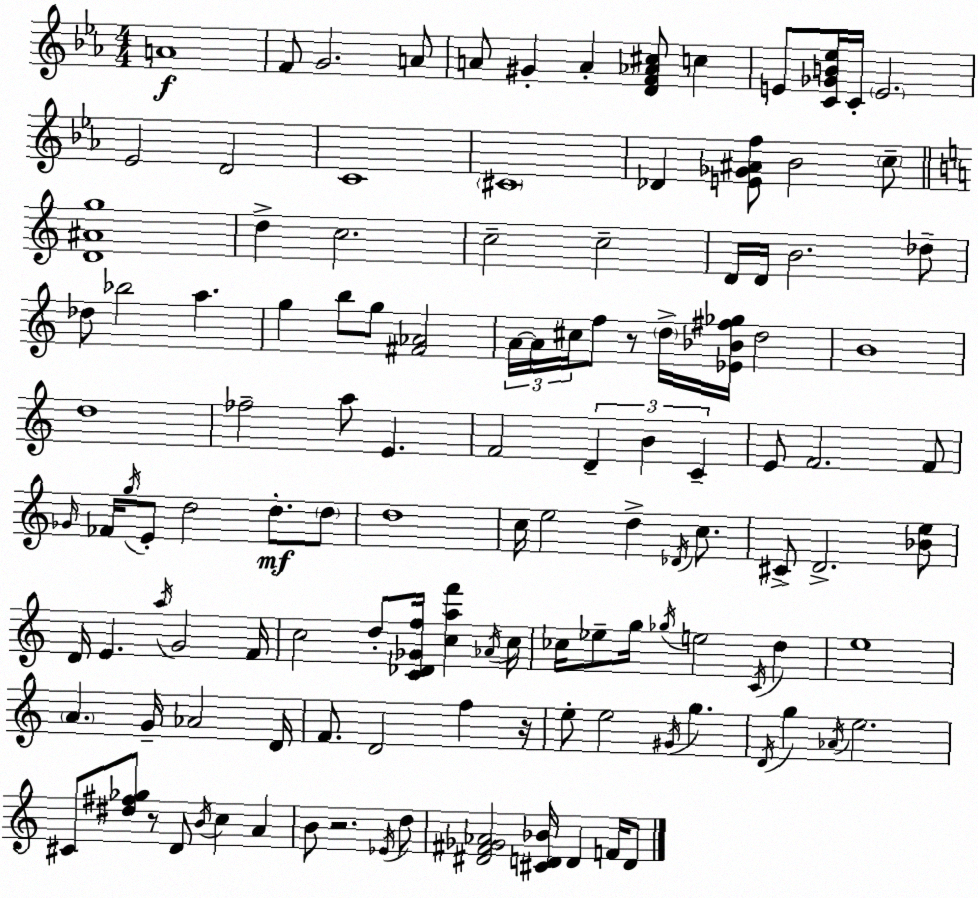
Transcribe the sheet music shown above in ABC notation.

X:1
T:
M:4/4
L:1/8
K:Cm
!f!=A8 | F G6 =A | =A .^G2 .=A2 [DF_A^c] =c2 | =E [C_G=B_e]/2 .C/2 =E6 |
E4 D4 | C8 | ^C8 | _D2 [=E_G^Af] B4 !tenuto!c ||
K:C
[D^Ag]8 | !accent!d2 c6 | !tenuto!c4 !tenuto!c4 | D/2 D/2 B6 !tenuto!_d |
_d _b4 a3 | g2 b g [^F_A]4 | (3A/2- A/2 ^c/2 f z !accent!d/2 [_E_B^f_g]/2 d4 | B8 |
d8 | !tenuto!_f4 a E3 | F4 (3!tenuto!D2 B2 !tenuto!C2 | E F6 F |
{_G/2} _F/2 {/=g/2} .E d4 !mf!.d3/2 d | d8 | c/2 e4 !accent!d2 {/_D/2} c3/2 | !accent!^C !accent!D6 [_Be] |
D/2 E3 {/a/2} G4 F/2 | c4 .d [C_D_Gf]/2 [caf']2 {/_A/2} c/2 | _c/2 !tenuto!_e g/2 {/_g/2} =e4 {/=C/2} d2 | e8 |
A3 !tenuto!G/2 _A4 D/2 | F3/2 D4 f2 z/2 | .e e4 {/^G/2} =g3 | {/D/2} g2 {/_A/2} e6 |
^C [^d^f_g] z =D {/B/2} =c2 A2 | B z6 {/_E/2} d | [^D^F_G_A]4 [^C=D_B]/2 =D2 =F/2 =D |]